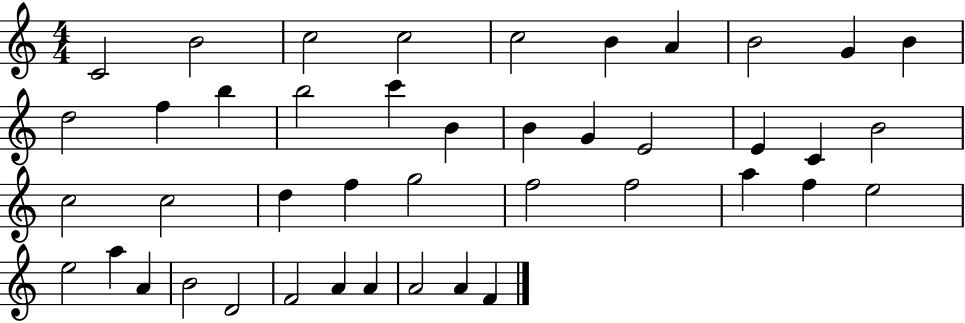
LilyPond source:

{
  \clef treble
  \numericTimeSignature
  \time 4/4
  \key c \major
  c'2 b'2 | c''2 c''2 | c''2 b'4 a'4 | b'2 g'4 b'4 | \break d''2 f''4 b''4 | b''2 c'''4 b'4 | b'4 g'4 e'2 | e'4 c'4 b'2 | \break c''2 c''2 | d''4 f''4 g''2 | f''2 f''2 | a''4 f''4 e''2 | \break e''2 a''4 a'4 | b'2 d'2 | f'2 a'4 a'4 | a'2 a'4 f'4 | \break \bar "|."
}